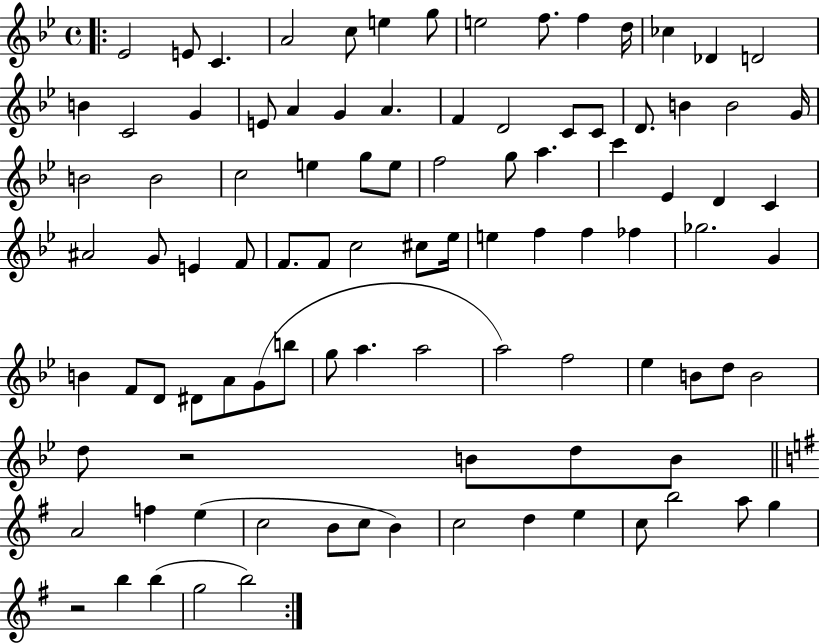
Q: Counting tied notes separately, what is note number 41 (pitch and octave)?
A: D4